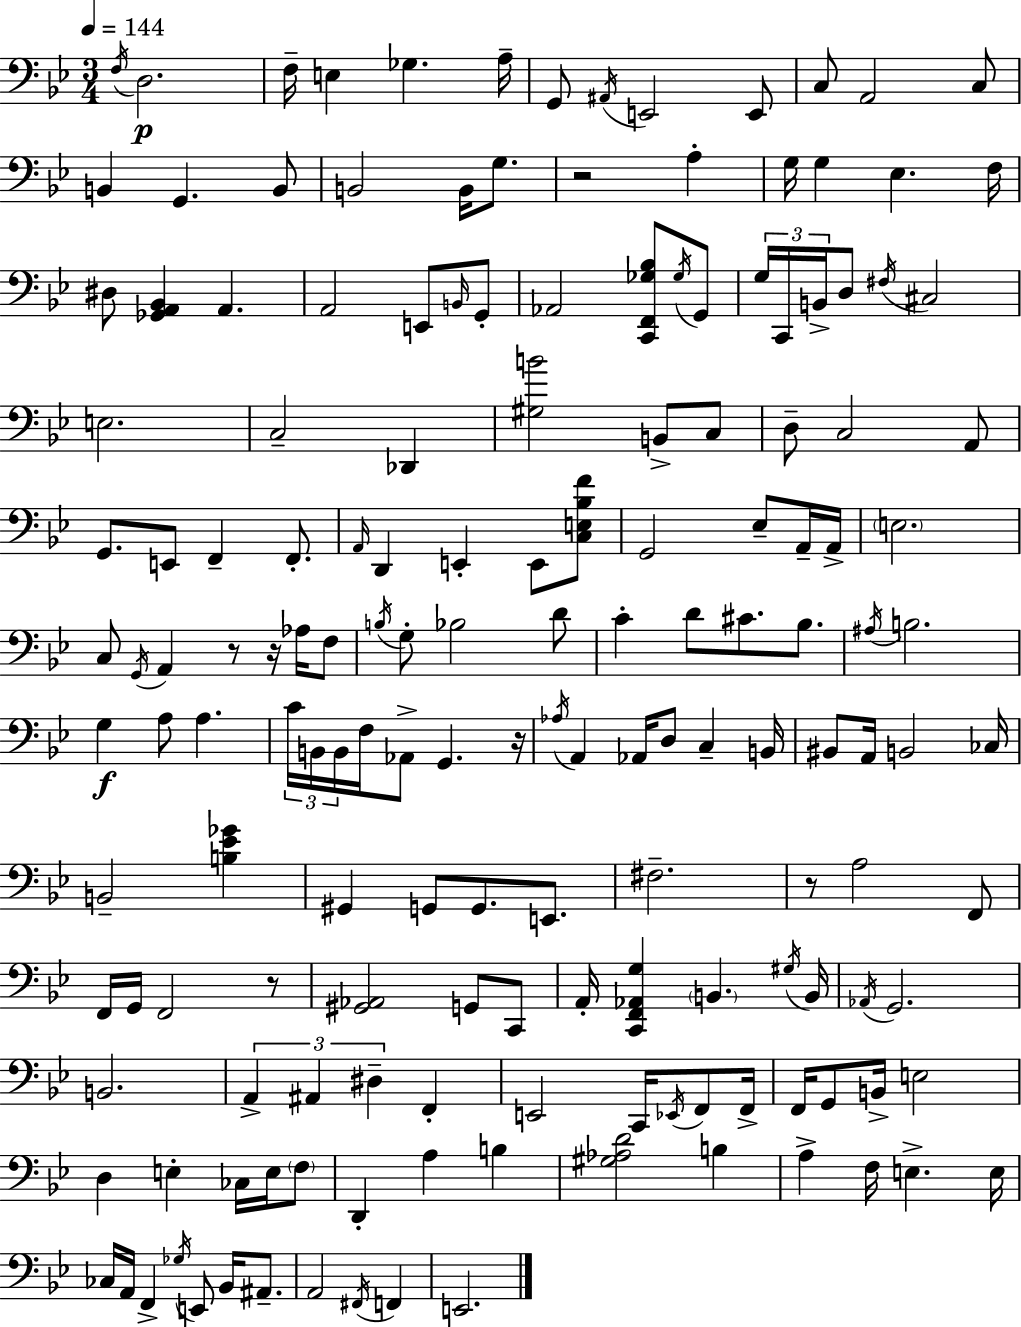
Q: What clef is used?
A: bass